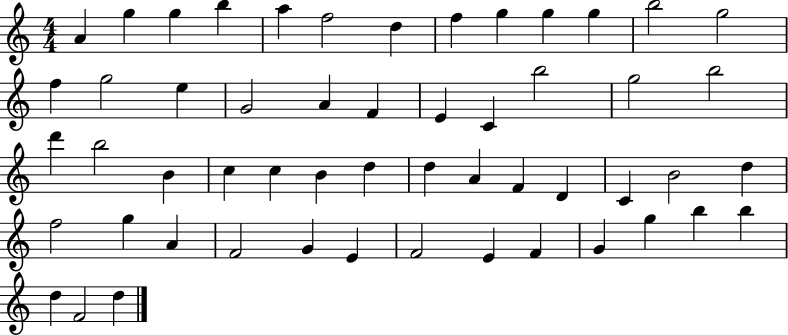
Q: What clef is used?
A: treble